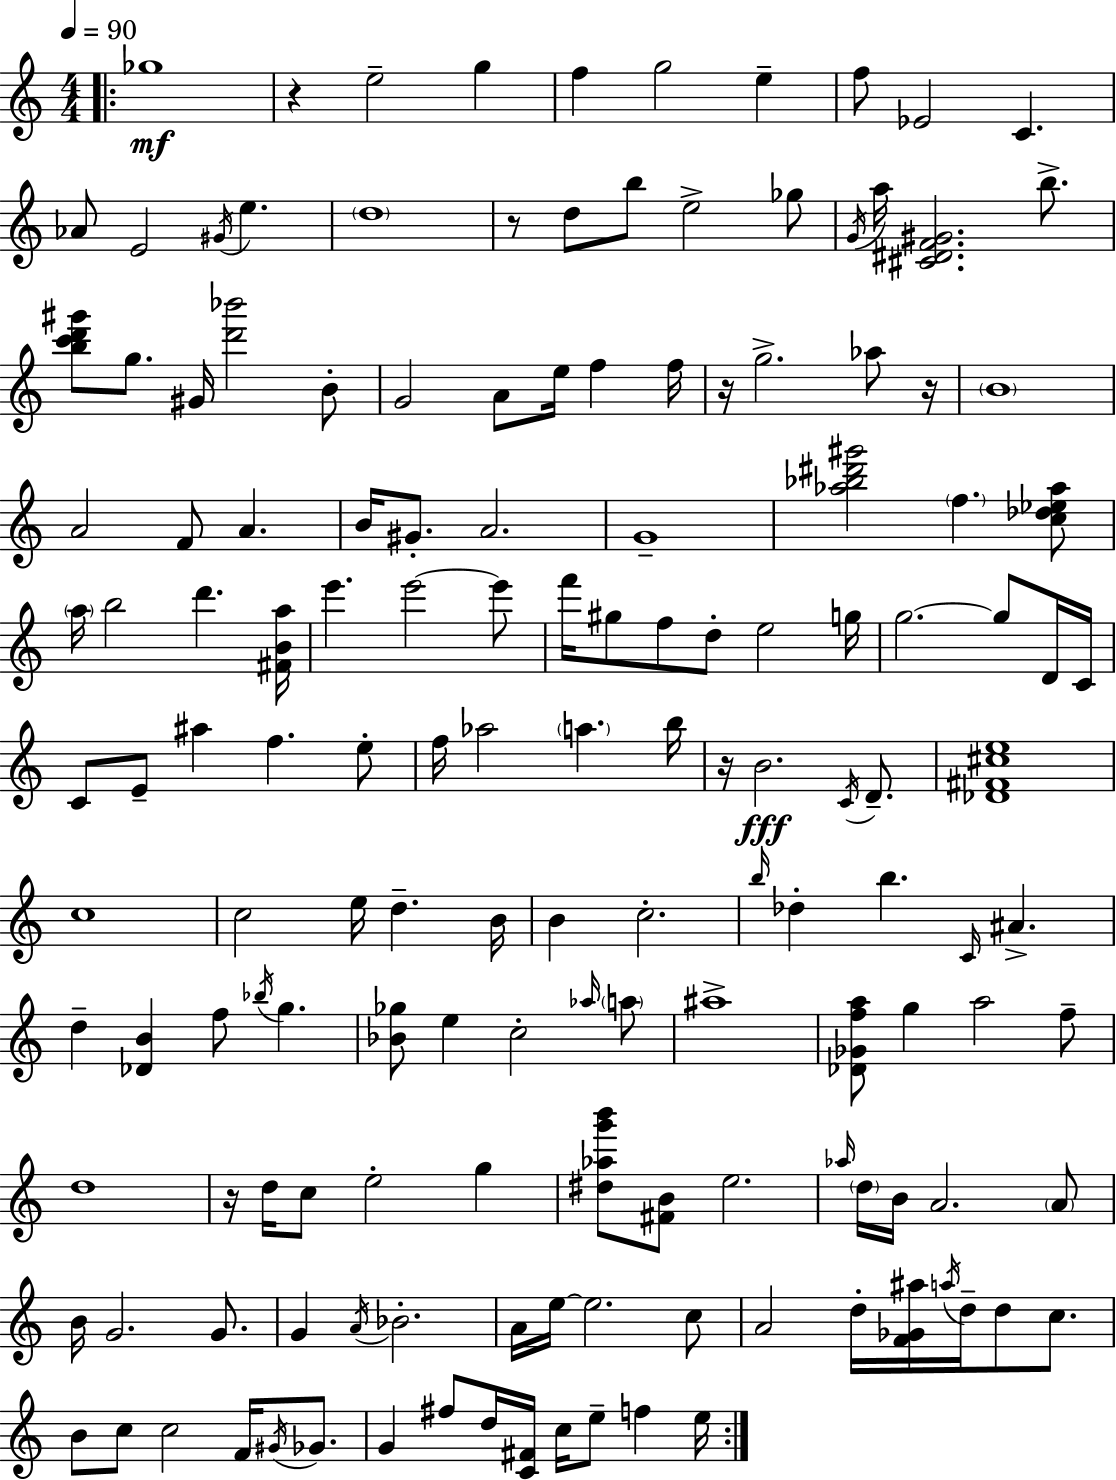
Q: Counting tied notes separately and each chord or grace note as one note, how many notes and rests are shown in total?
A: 152